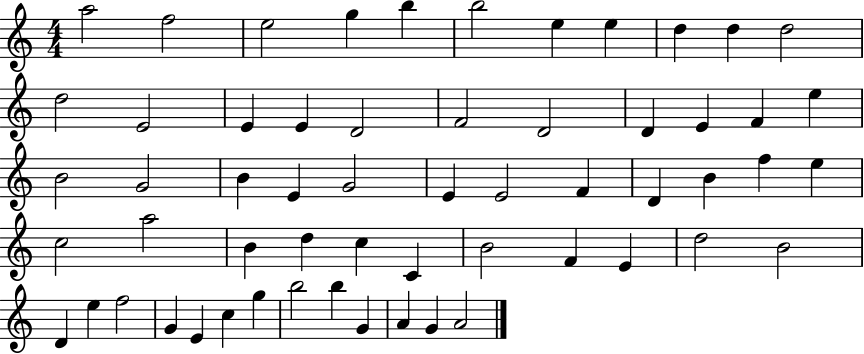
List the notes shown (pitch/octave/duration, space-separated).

A5/h F5/h E5/h G5/q B5/q B5/h E5/q E5/q D5/q D5/q D5/h D5/h E4/h E4/q E4/q D4/h F4/h D4/h D4/q E4/q F4/q E5/q B4/h G4/h B4/q E4/q G4/h E4/q E4/h F4/q D4/q B4/q F5/q E5/q C5/h A5/h B4/q D5/q C5/q C4/q B4/h F4/q E4/q D5/h B4/h D4/q E5/q F5/h G4/q E4/q C5/q G5/q B5/h B5/q G4/q A4/q G4/q A4/h